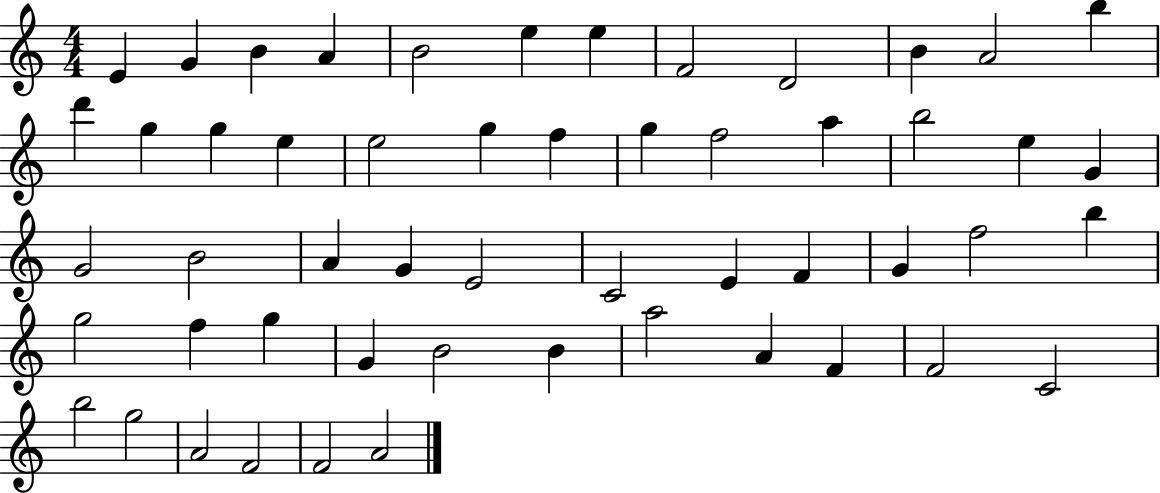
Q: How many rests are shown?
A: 0